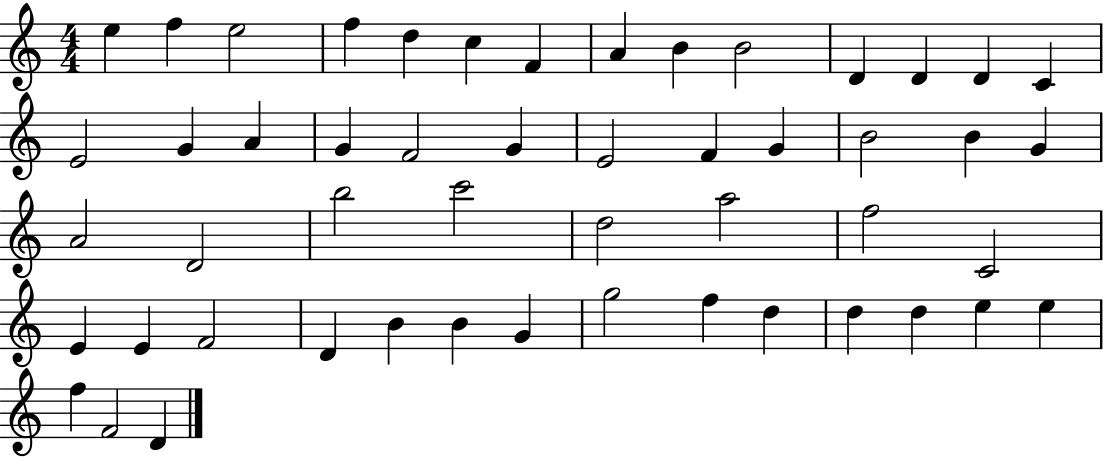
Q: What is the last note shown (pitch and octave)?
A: D4